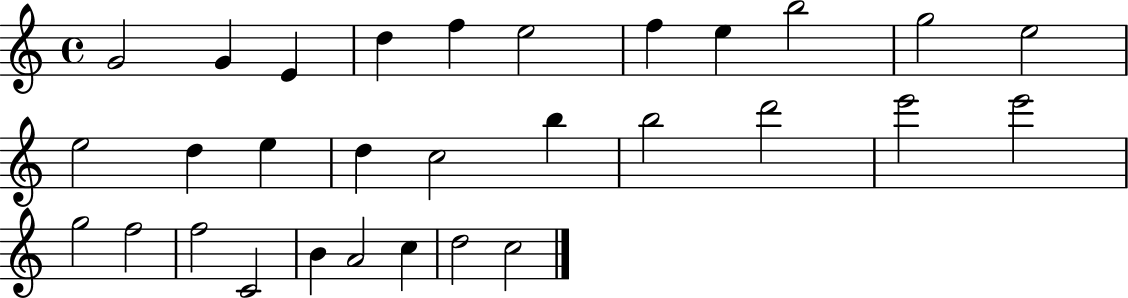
{
  \clef treble
  \time 4/4
  \defaultTimeSignature
  \key c \major
  g'2 g'4 e'4 | d''4 f''4 e''2 | f''4 e''4 b''2 | g''2 e''2 | \break e''2 d''4 e''4 | d''4 c''2 b''4 | b''2 d'''2 | e'''2 e'''2 | \break g''2 f''2 | f''2 c'2 | b'4 a'2 c''4 | d''2 c''2 | \break \bar "|."
}